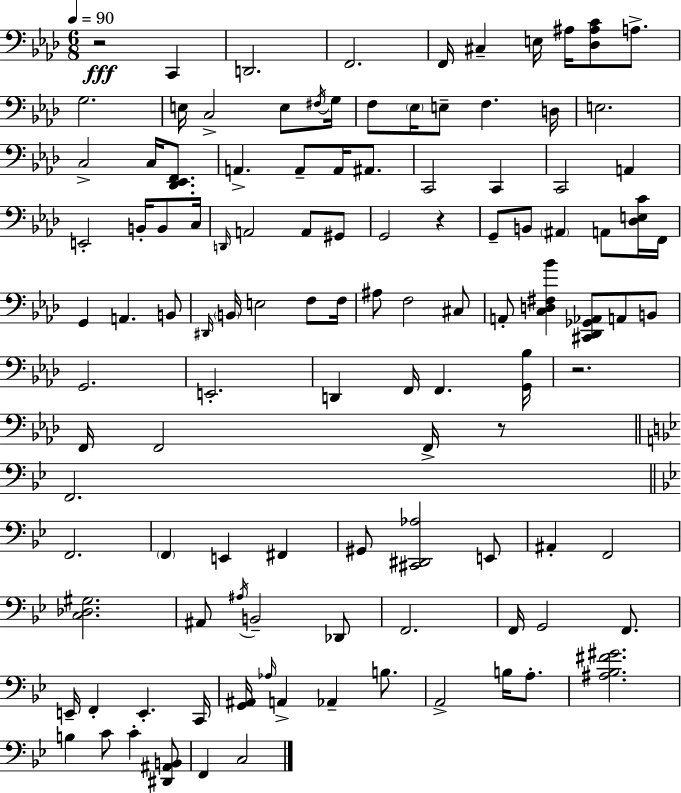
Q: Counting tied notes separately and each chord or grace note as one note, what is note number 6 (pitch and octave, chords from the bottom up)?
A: E3